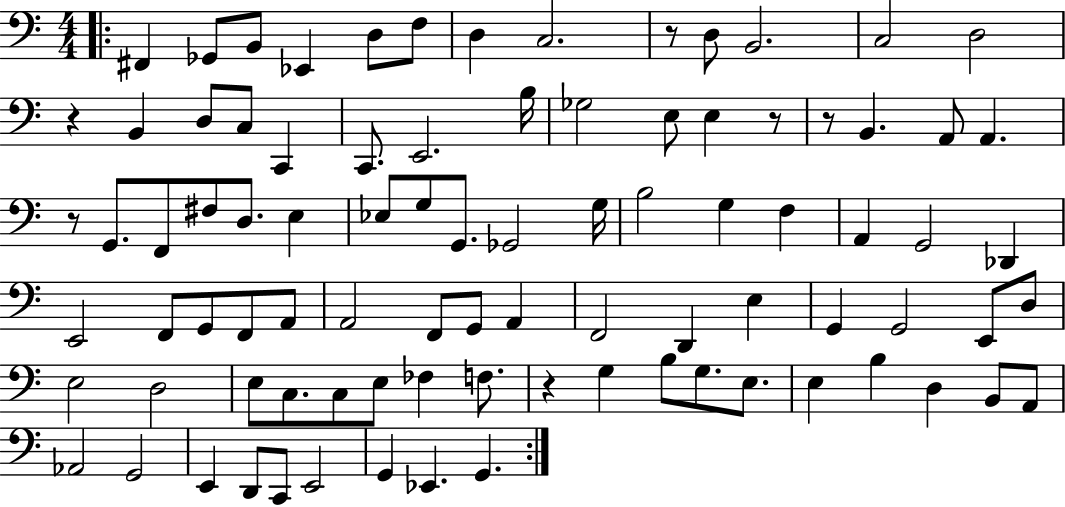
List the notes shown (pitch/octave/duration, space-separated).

F#2/q Gb2/e B2/e Eb2/q D3/e F3/e D3/q C3/h. R/e D3/e B2/h. C3/h D3/h R/q B2/q D3/e C3/e C2/q C2/e. E2/h. B3/s Gb3/h E3/e E3/q R/e R/e B2/q. A2/e A2/q. R/e G2/e. F2/e F#3/e D3/e. E3/q Eb3/e G3/e G2/e. Gb2/h G3/s B3/h G3/q F3/q A2/q G2/h Db2/q E2/h F2/e G2/e F2/e A2/e A2/h F2/e G2/e A2/q F2/h D2/q E3/q G2/q G2/h E2/e D3/e E3/h D3/h E3/e C3/e. C3/e E3/e Fb3/q F3/e. R/q G3/q B3/e G3/e. E3/e. E3/q B3/q D3/q B2/e A2/e Ab2/h G2/h E2/q D2/e C2/e E2/h G2/q Eb2/q. G2/q.